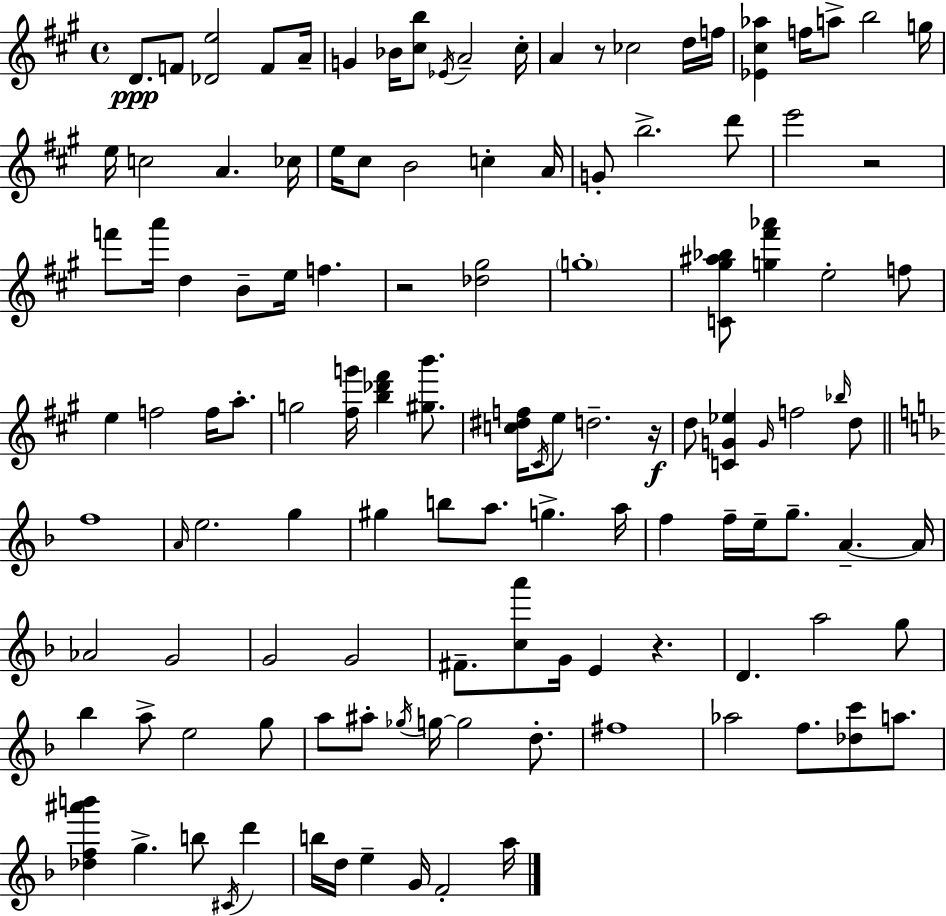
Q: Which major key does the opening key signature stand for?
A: A major